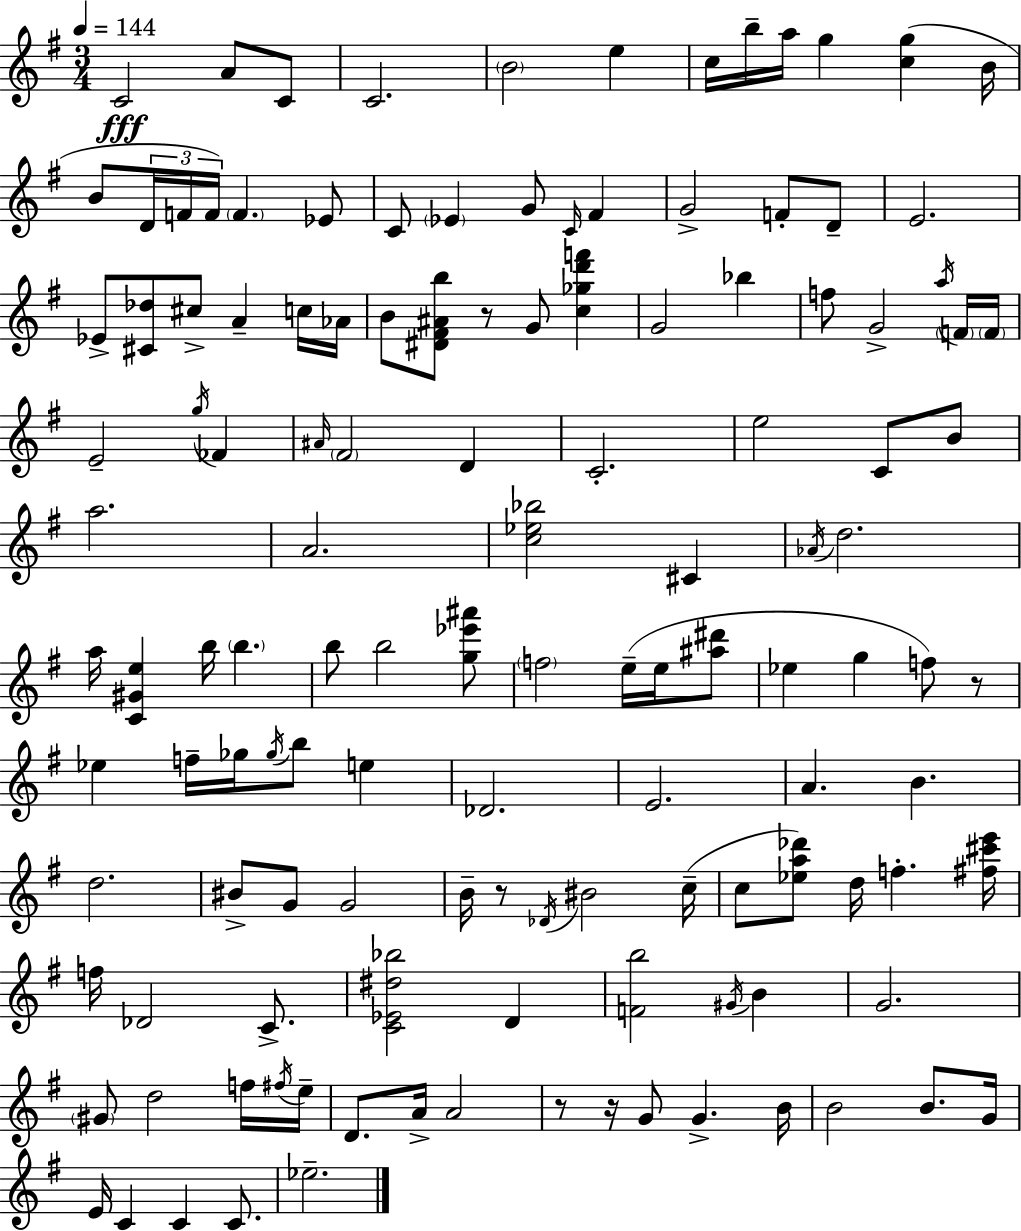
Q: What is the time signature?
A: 3/4